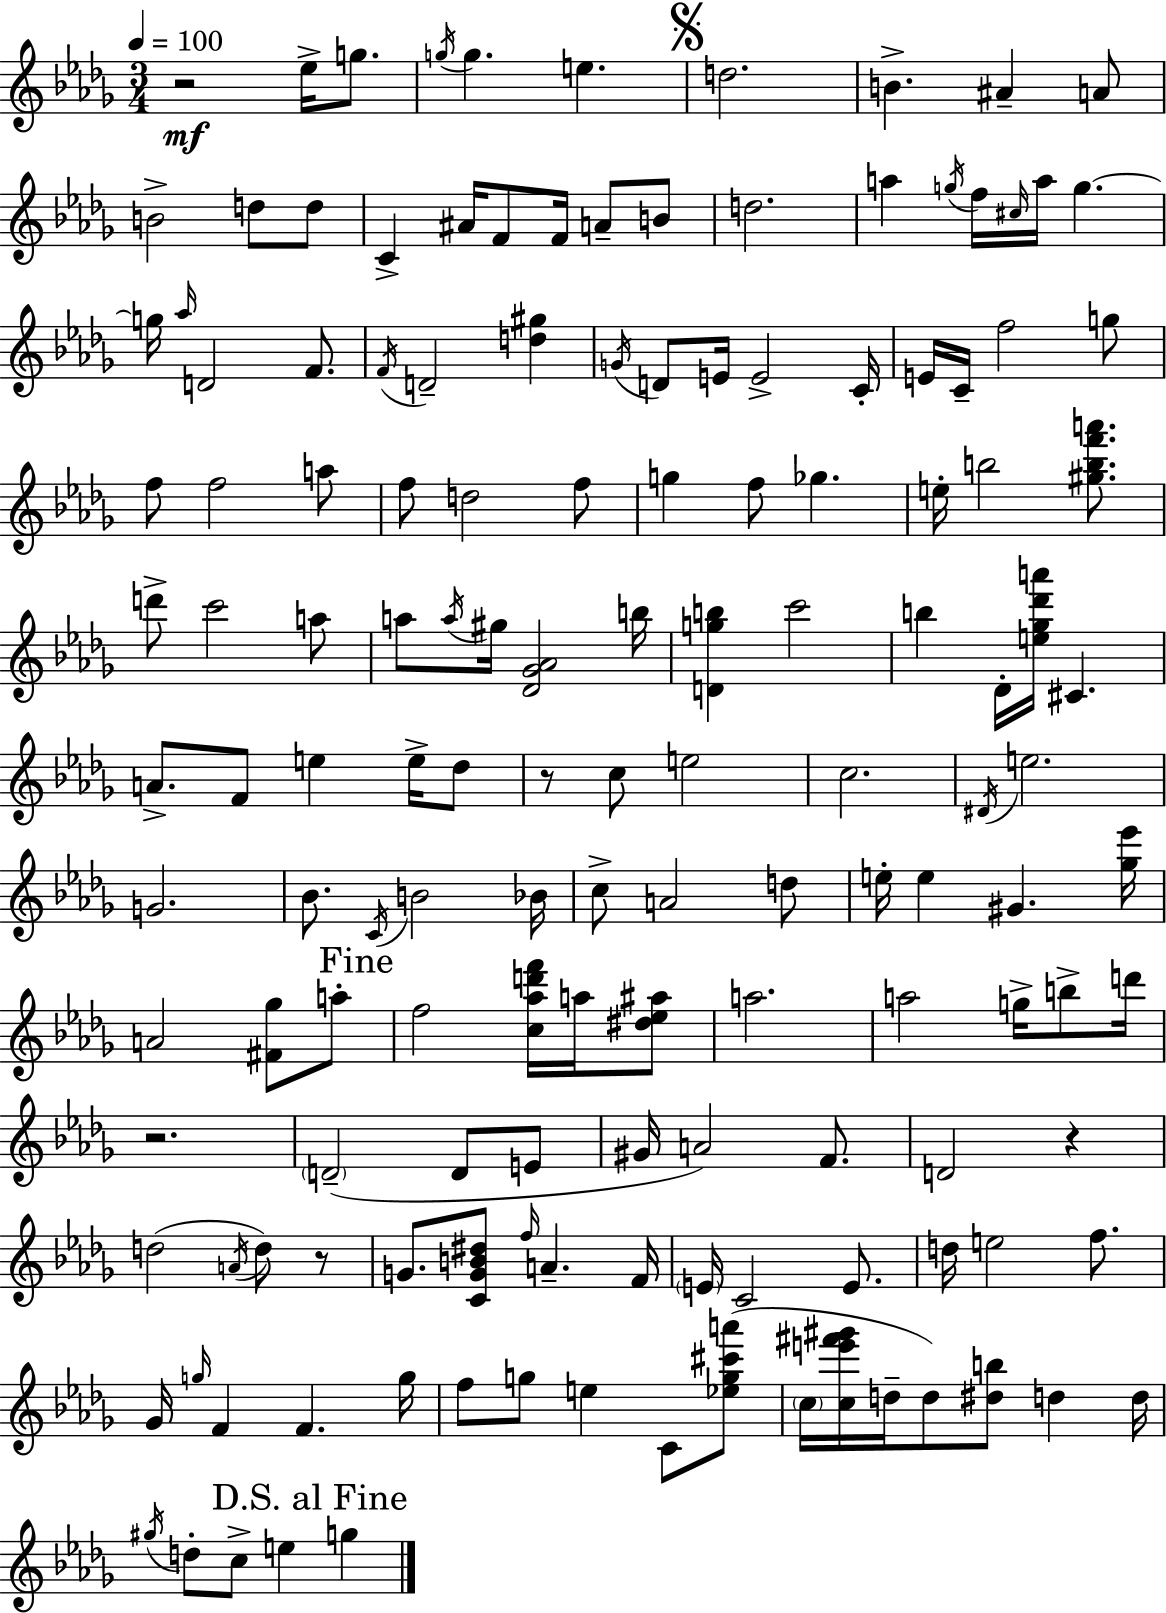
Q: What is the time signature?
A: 3/4